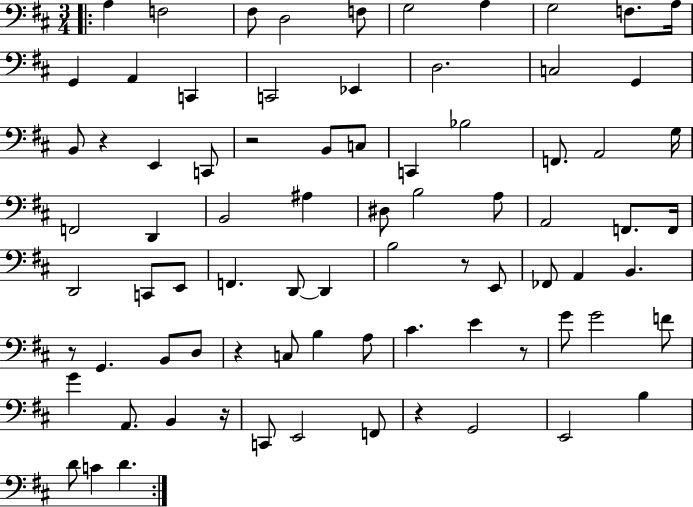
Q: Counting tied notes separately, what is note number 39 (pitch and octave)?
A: D2